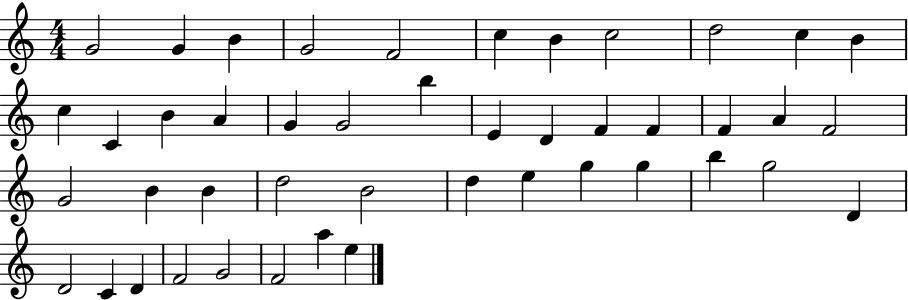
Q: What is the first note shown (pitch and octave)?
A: G4